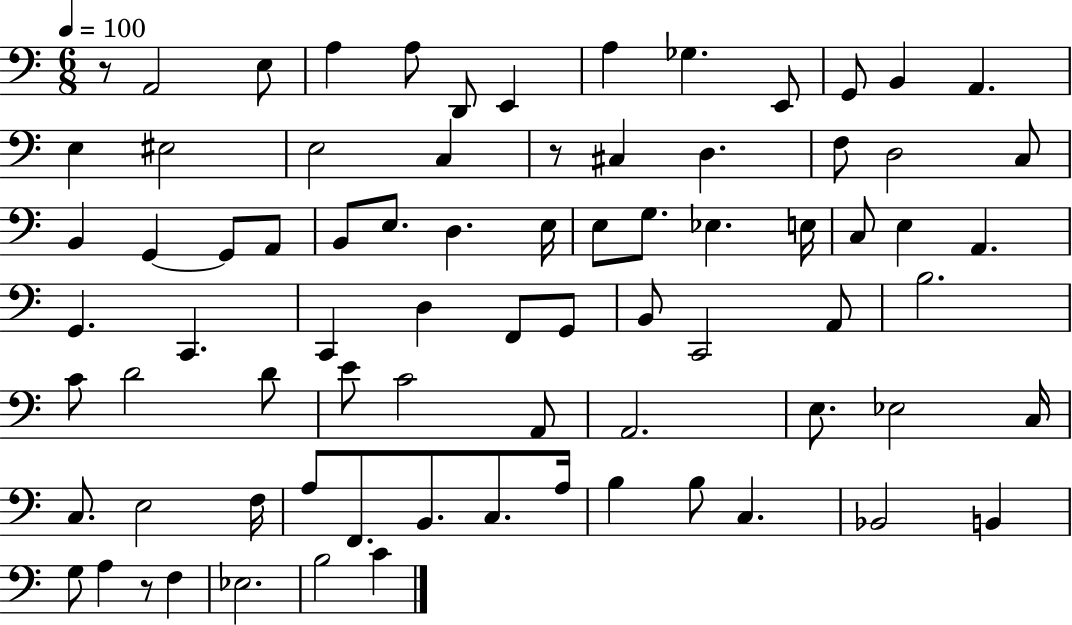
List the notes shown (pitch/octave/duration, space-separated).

R/e A2/h E3/e A3/q A3/e D2/e E2/q A3/q Gb3/q. E2/e G2/e B2/q A2/q. E3/q E#3/h E3/h C3/q R/e C#3/q D3/q. F3/e D3/h C3/e B2/q G2/q G2/e A2/e B2/e E3/e. D3/q. E3/s E3/e G3/e. Eb3/q. E3/s C3/e E3/q A2/q. G2/q. C2/q. C2/q D3/q F2/e G2/e B2/e C2/h A2/e B3/h. C4/e D4/h D4/e E4/e C4/h A2/e A2/h. E3/e. Eb3/h C3/s C3/e. E3/h F3/s A3/e F2/e. B2/e. C3/e. A3/s B3/q B3/e C3/q. Bb2/h B2/q G3/e A3/q R/e F3/q Eb3/h. B3/h C4/q